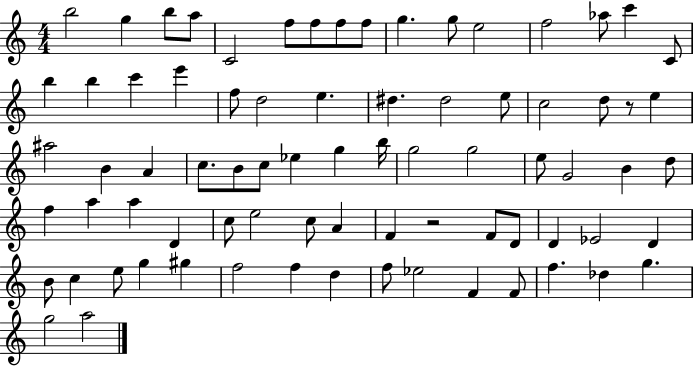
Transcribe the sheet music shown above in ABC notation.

X:1
T:
M:4/4
L:1/8
K:C
b4 g2 b a | C4 f f f f | g3 g e4 | f4 _a c'2 C |
b2 b2 c'2 e'2 | f d4 e3 | ^d3 ^d4 e | c4 d z e2 |
^a4 B2 =A2 | c3/2 B c _e2 g2 b/2 | g4 g4 | e G4 B2 d |
f2 a2 a2 D2 | c e4 c A2 | F2 z4 F D | D2 _E4 D2 |
B c2 e g2 ^g2 | f4 f2 d2 | f _e4 F2 F | f3 _d2 g3 |
g4 a4 |]